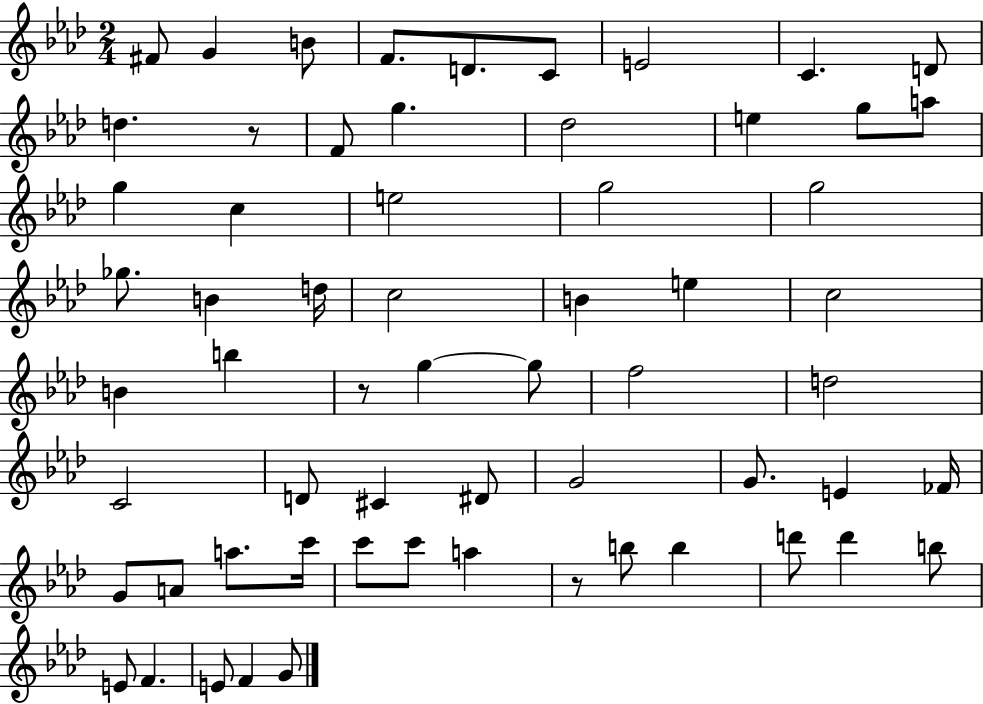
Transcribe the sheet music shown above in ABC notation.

X:1
T:
M:2/4
L:1/8
K:Ab
^F G2 =B | F3/2 =D3/2 C | =E4 | C3 =D |
=d3 z | F g3 | d4 | =e2 g =a |
g2 c2 | =e4 | g4 | g4 |
_g3/2 =B2 =d/2 | c4 | =B2 =e2 | c4 |
=B2 =b2 | z g2- g | f4 | =d4 |
C4 | =D ^C2 ^D | G4 | G3/2 =E2 _F/2 |
G =A =a3/2 c'/2 | c' c' =a2 | z =b =b2 | =d' =d'2 =b |
=E F3 | =E F2 G |]